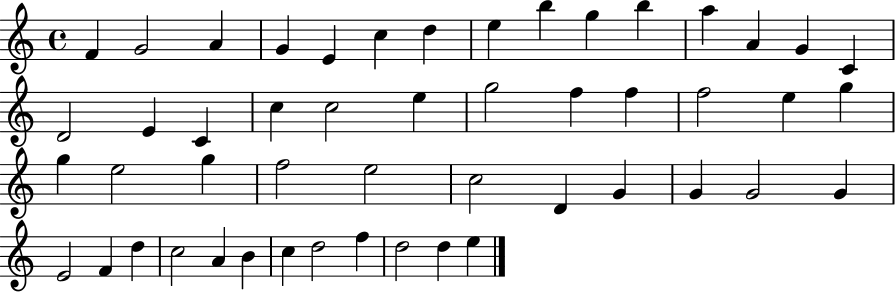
F4/q G4/h A4/q G4/q E4/q C5/q D5/q E5/q B5/q G5/q B5/q A5/q A4/q G4/q C4/q D4/h E4/q C4/q C5/q C5/h E5/q G5/h F5/q F5/q F5/h E5/q G5/q G5/q E5/h G5/q F5/h E5/h C5/h D4/q G4/q G4/q G4/h G4/q E4/h F4/q D5/q C5/h A4/q B4/q C5/q D5/h F5/q D5/h D5/q E5/q